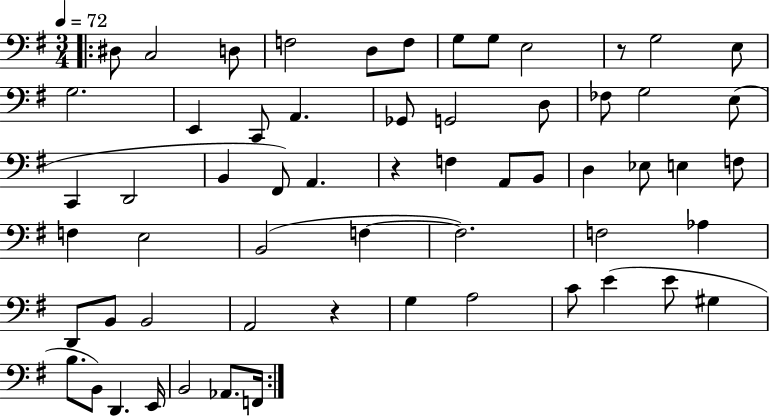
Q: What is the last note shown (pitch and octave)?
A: F2